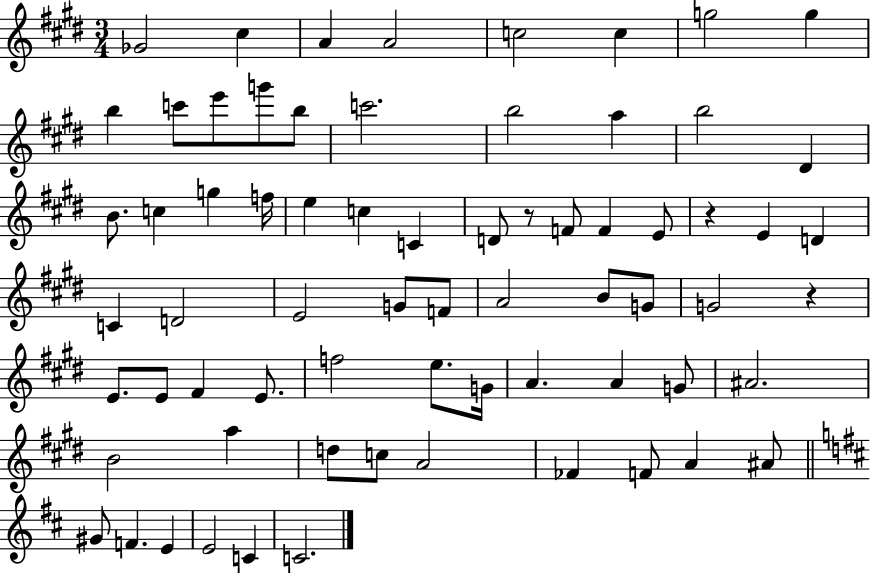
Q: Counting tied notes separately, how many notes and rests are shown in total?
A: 69